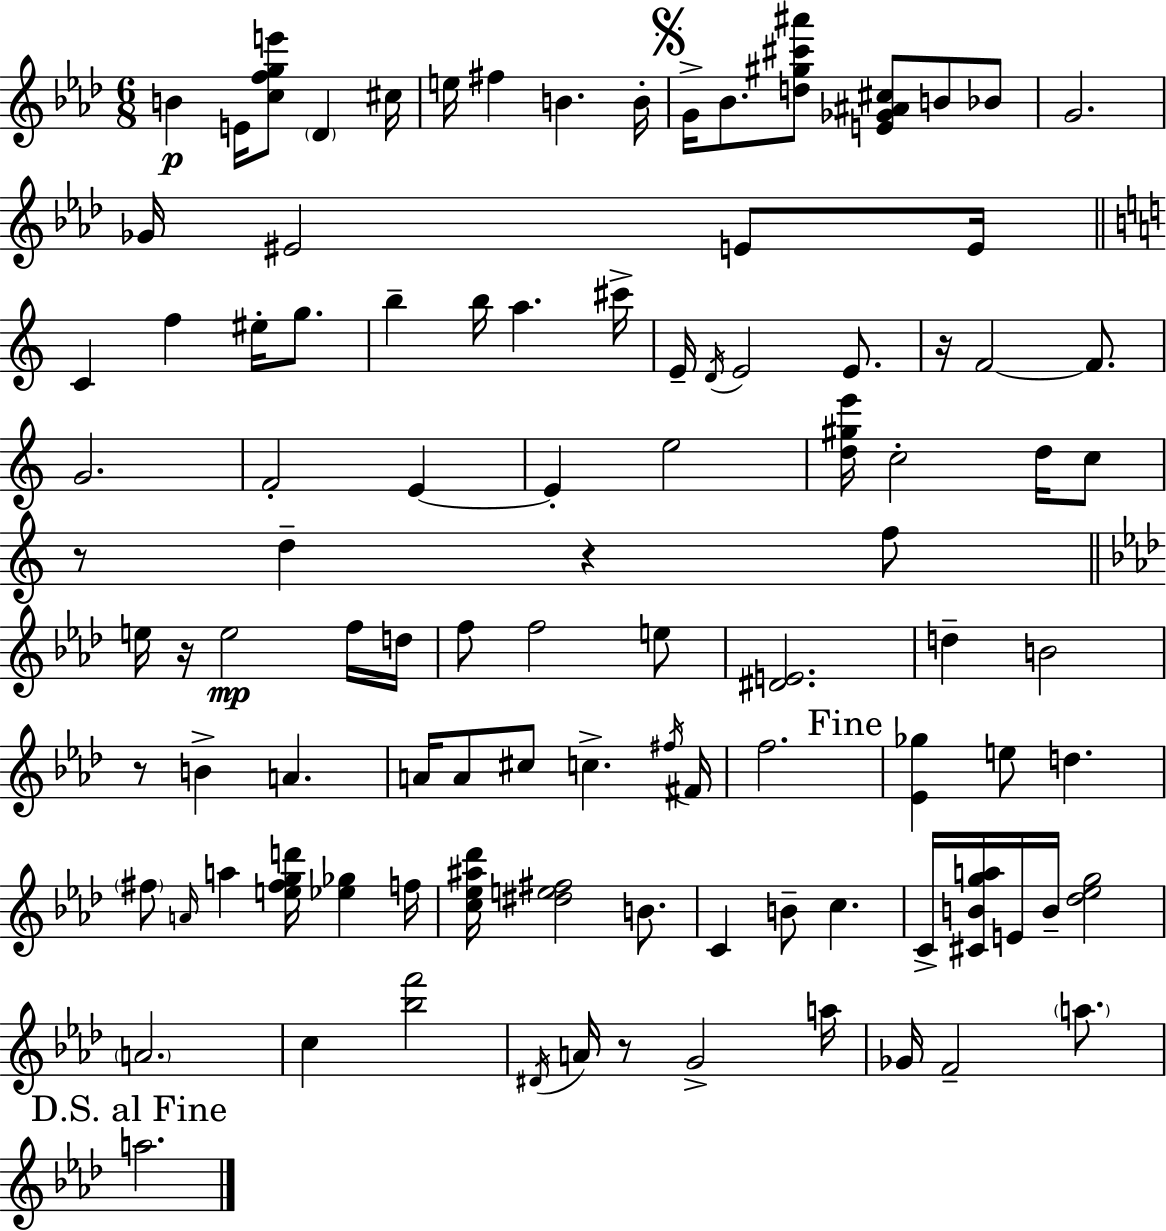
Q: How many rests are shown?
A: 6